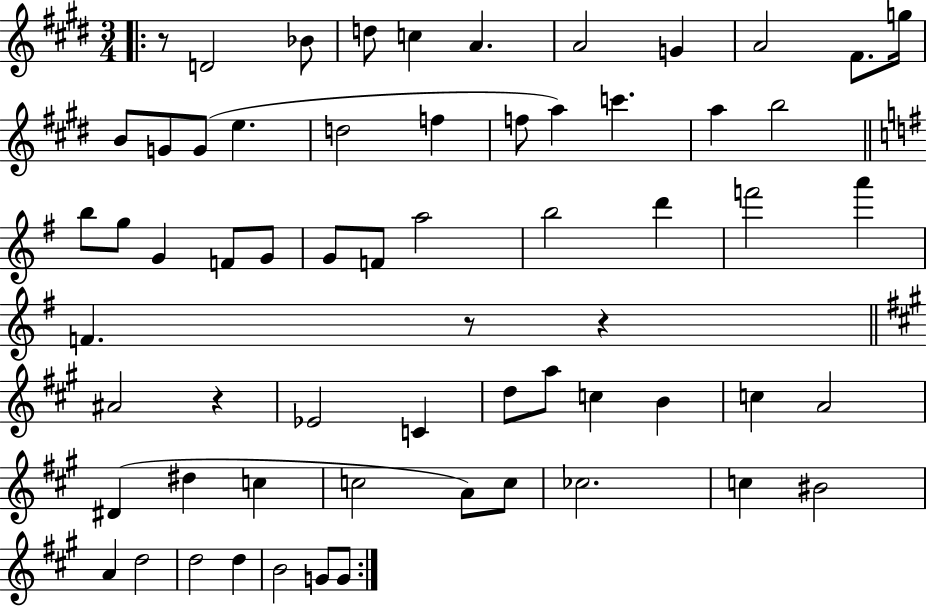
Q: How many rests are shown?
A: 4